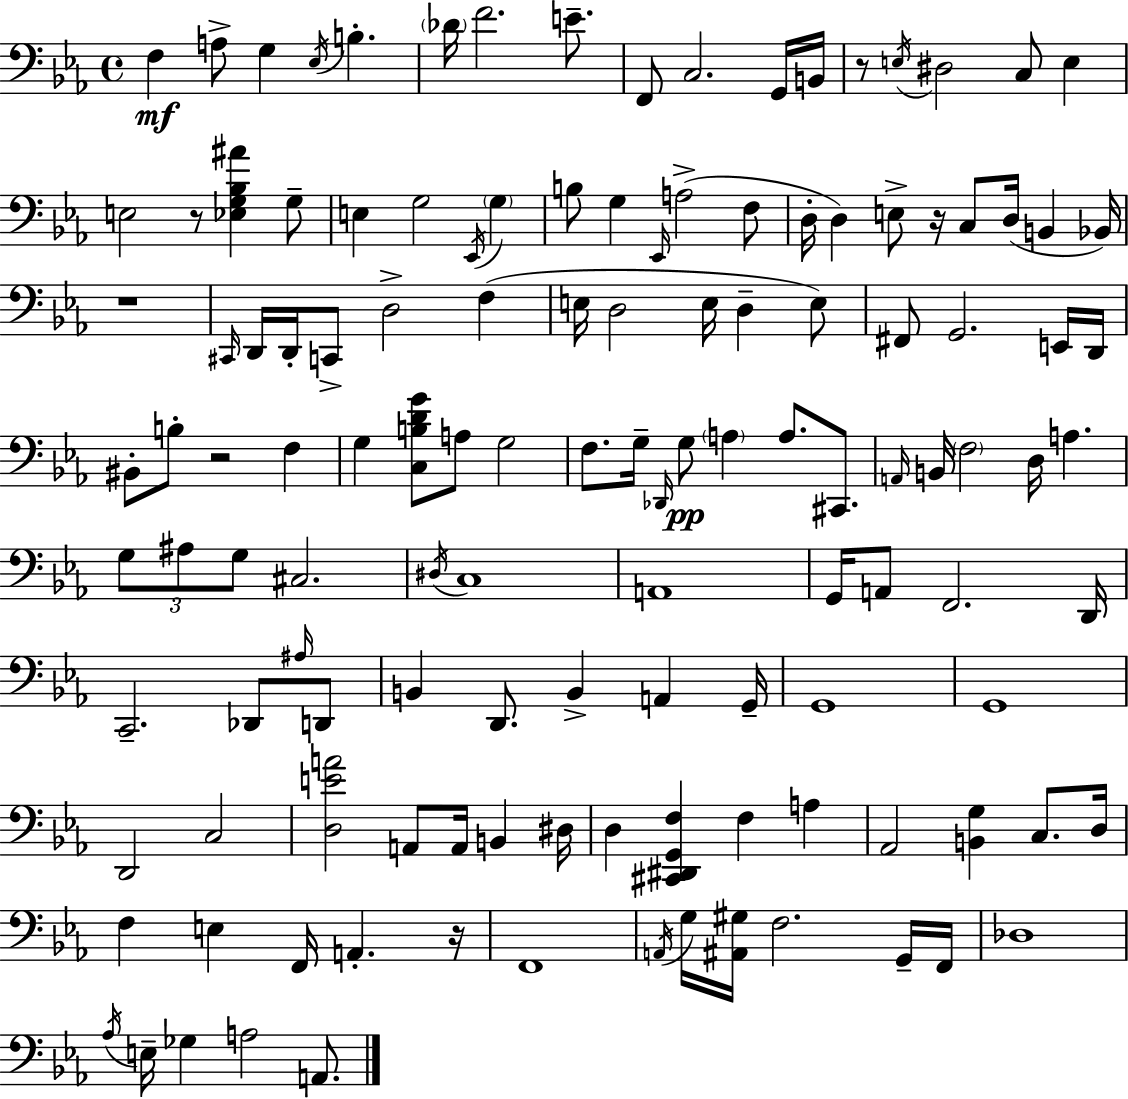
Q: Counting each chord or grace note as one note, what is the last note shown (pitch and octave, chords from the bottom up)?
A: A2